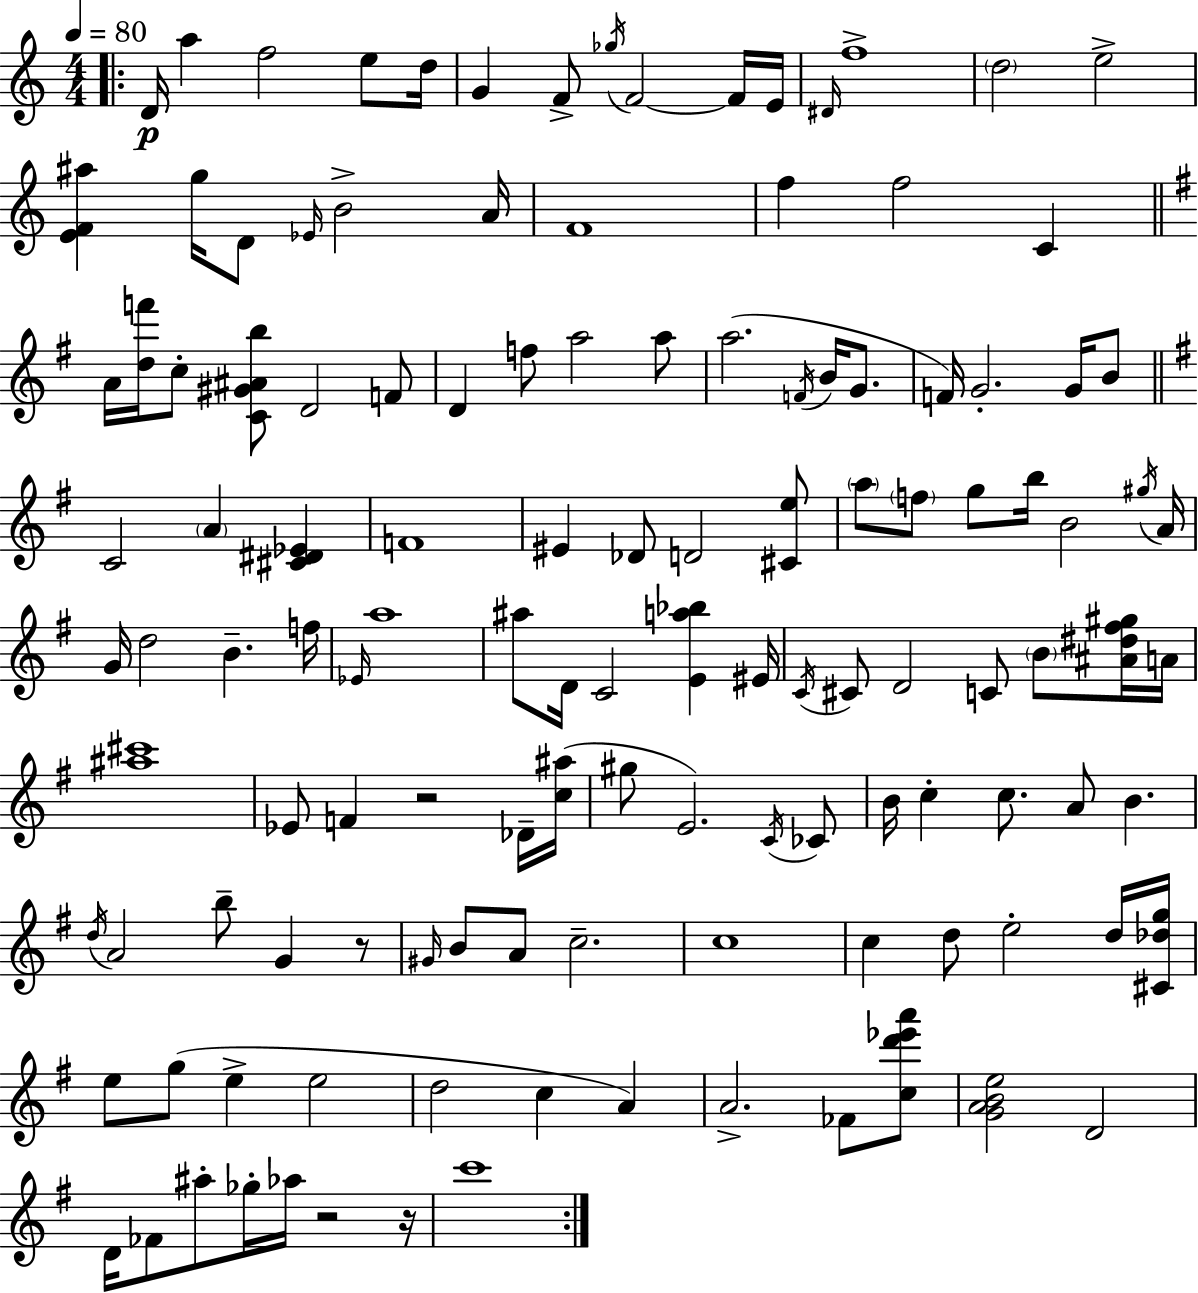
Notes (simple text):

D4/s A5/q F5/h E5/e D5/s G4/q F4/e {Gb5/s} F4/h F4/s E4/s {D#4/s} F5/w D5/h E5/h [E4,F4,A#5]/q G5/s D4/e {Eb4/s} B4/h A4/s F4/w F5/q F5/h C4/q A4/s [D5,F6]/s C5/e [C4,G#4,A#4,B5]/e D4/h F4/e D4/q F5/e A5/h A5/e A5/h. {F4/s} B4/s G4/e. F4/s G4/h. G4/s B4/e C4/h A4/q [C#4,D#4,Eb4]/q F4/w E#4/q Db4/e D4/h [C#4,E5]/e A5/e F5/e G5/e B5/s B4/h {G#5/s} A4/s G4/s D5/h B4/q. F5/s {Eb4/s} A5/w A#5/e D4/s C4/h [E4,A5,Bb5]/q E#4/s {C4/s} C#4/e D4/h C4/e B4/e [A#4,D#5,F#5,G#5]/s A4/s [A#5,C#6]/w Eb4/e F4/q R/h Db4/s [C5,A#5]/s G#5/e E4/h. {C4/s} Cb4/e B4/s C5/q C5/e. A4/e B4/q. {D5/s} A4/h B5/e G4/q R/e {G#4/s} B4/e A4/e C5/h. C5/w C5/q D5/e E5/h D5/s [C#4,Db5,G5]/s E5/e G5/e E5/q E5/h D5/h C5/q A4/q A4/h. Fb4/e [C5,D6,Eb6,A6]/e [G4,A4,B4,E5]/h D4/h D4/s Fb4/e A#5/e Gb5/s Ab5/s R/h R/s C6/w